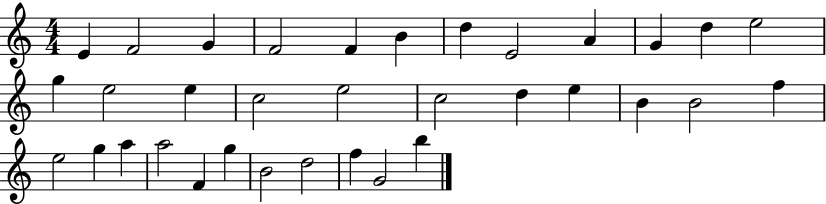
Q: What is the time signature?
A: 4/4